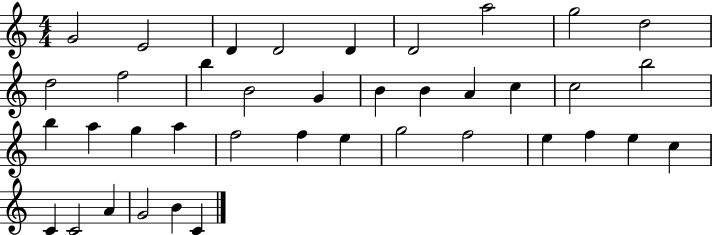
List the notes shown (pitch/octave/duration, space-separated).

G4/h E4/h D4/q D4/h D4/q D4/h A5/h G5/h D5/h D5/h F5/h B5/q B4/h G4/q B4/q B4/q A4/q C5/q C5/h B5/h B5/q A5/q G5/q A5/q F5/h F5/q E5/q G5/h F5/h E5/q F5/q E5/q C5/q C4/q C4/h A4/q G4/h B4/q C4/q